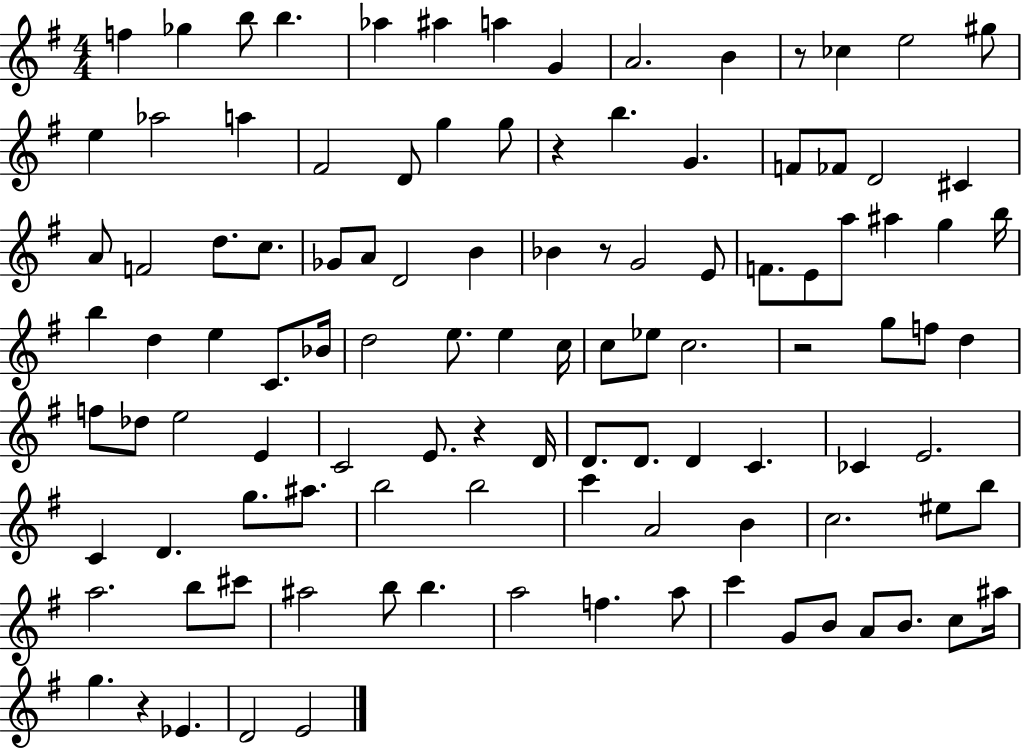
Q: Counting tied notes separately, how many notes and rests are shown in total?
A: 109